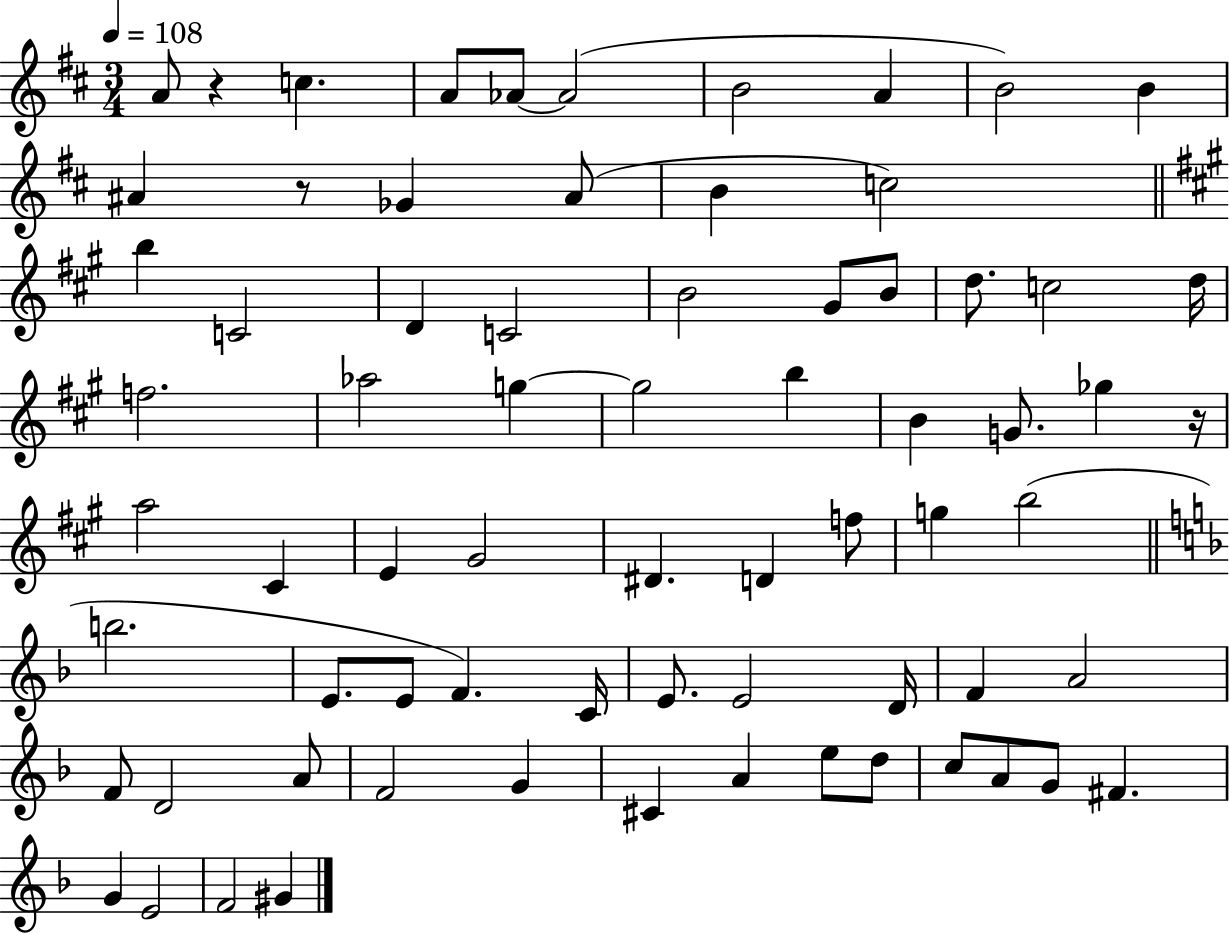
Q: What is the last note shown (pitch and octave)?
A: G#4